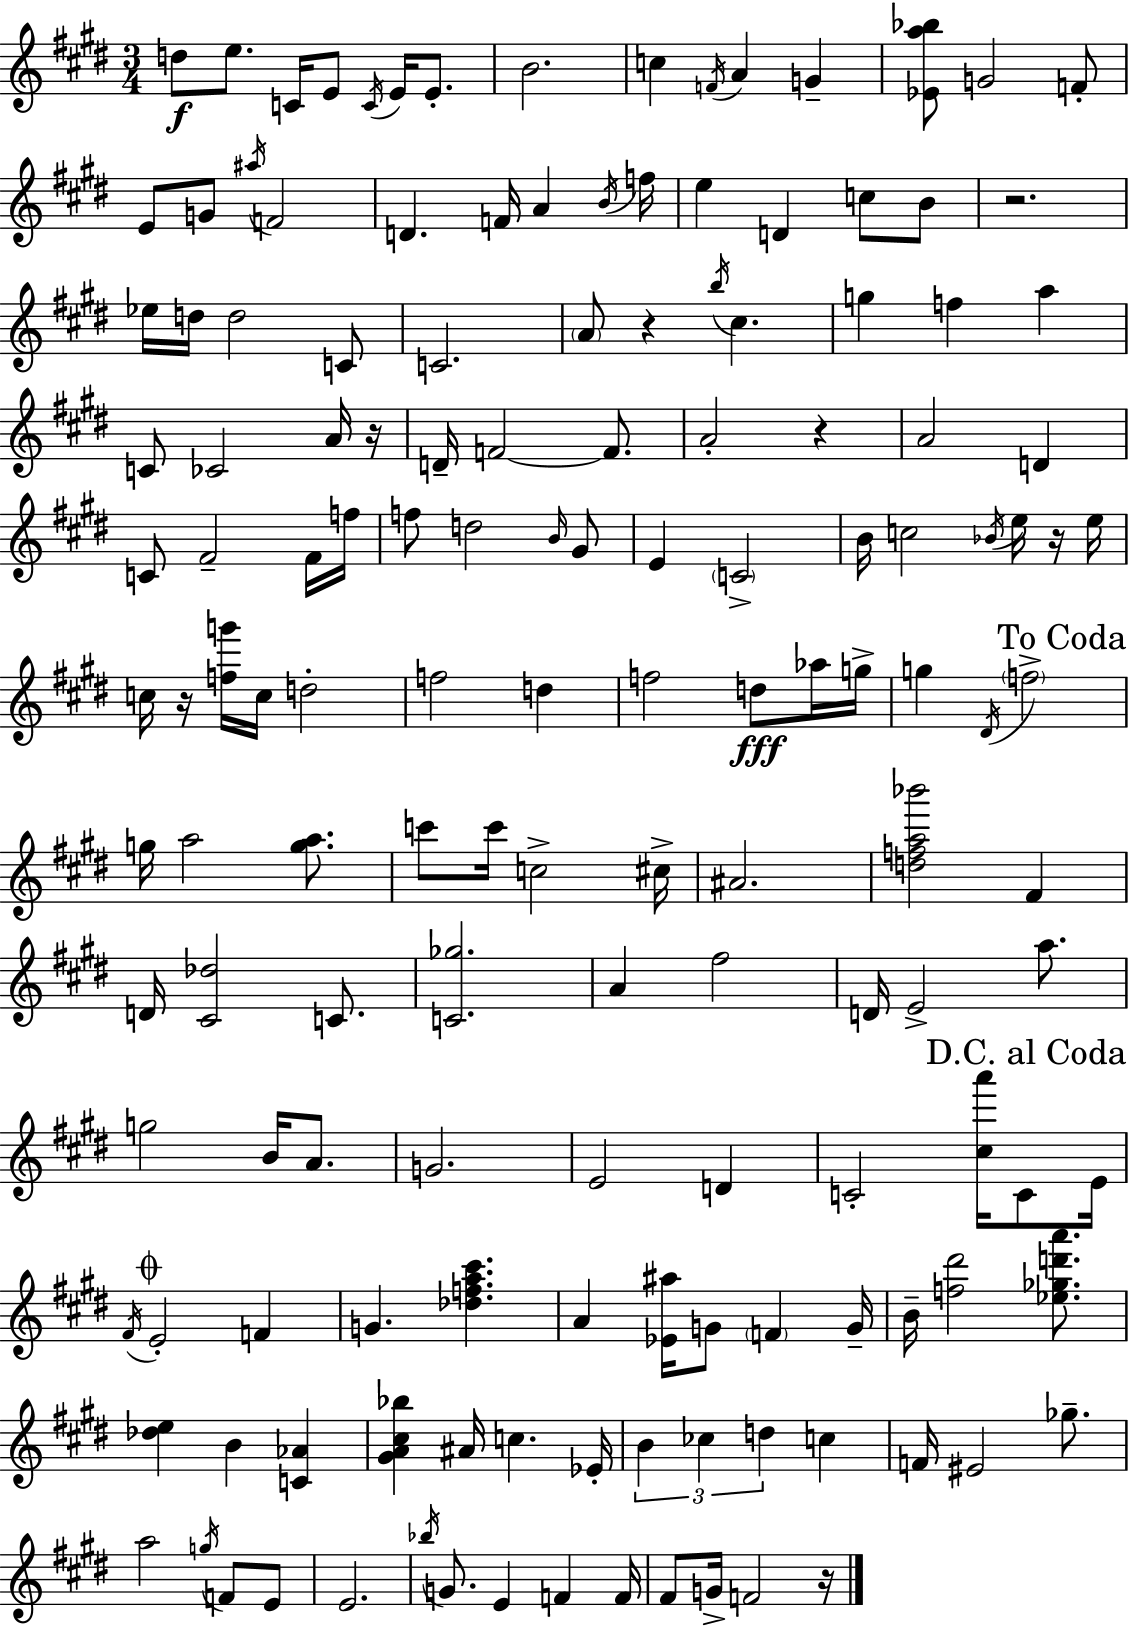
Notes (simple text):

D5/e E5/e. C4/s E4/e {C4/s} E4/s E4/e. B4/h. C5/q {F4/s} A4/q G4/q [Eb4,A5,Bb5]/e G4/h F4/e E4/e G4/e {A#5/s} F4/h D4/q. F4/s A4/q {B4/s} F5/s E5/q D4/q C5/e B4/e R/h. Eb5/s D5/s D5/h C4/e C4/h. A4/e R/q {B5/s} C#5/q. G5/q F5/q A5/q C4/e Cb4/h A4/s R/s D4/s F4/h F4/e. A4/h R/q A4/h D4/q C4/e F#4/h F#4/s F5/s F5/e D5/h {B4/s} G#4/e E4/q C4/h B4/s C5/h {Bb4/s} E5/s R/s E5/s C5/s R/s [F5,G6]/s C5/s D5/h F5/h D5/q F5/h D5/e Ab5/s G5/s G5/q {D#4/s} F5/h G5/s A5/h [G5,A5]/e. C6/e C6/s C5/h C#5/s A#4/h. [D5,F5,A5,Bb6]/h F#4/q D4/s [C#4,Db5]/h C4/e. [C4,Gb5]/h. A4/q F#5/h D4/s E4/h A5/e. G5/h B4/s A4/e. G4/h. E4/h D4/q C4/h [C#5,A6]/s C4/e E4/s {F#4/s} E4/h F4/q G4/q. [Db5,F5,A5,C#6]/q. A4/q [Eb4,A#5]/s G4/e F4/q G4/s B4/s [F5,D#6]/h [Eb5,Gb5,D6,A6]/e. [Db5,E5]/q B4/q [C4,Ab4]/q [G#4,A4,C#5,Bb5]/q A#4/s C5/q. Eb4/s 3(B4/q Cb5/q D5/q) C5/q F4/s E#4/h Gb5/e. A5/h {G5/s} F4/e E4/e E4/h. {Bb5/s} G4/e. E4/q F4/q F4/s F#4/e G4/s F4/h R/s